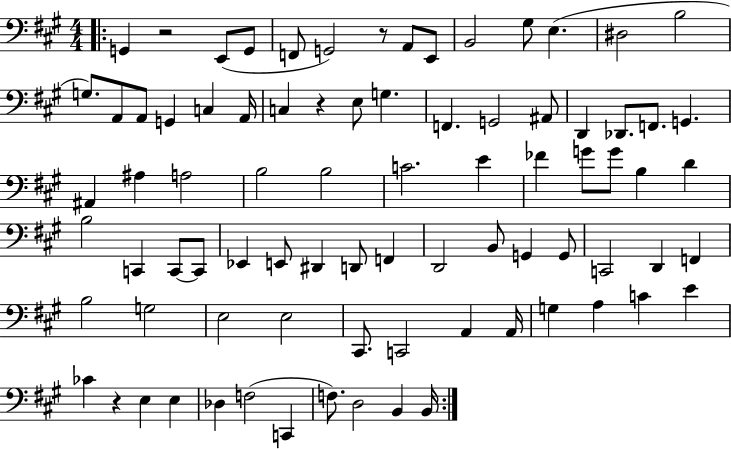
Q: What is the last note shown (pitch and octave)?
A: B2